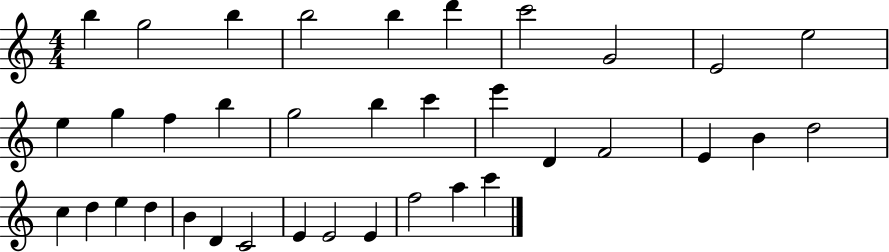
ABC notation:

X:1
T:
M:4/4
L:1/8
K:C
b2 g4 b2 | b4 b2 d'2 | c'4 G4 | E4 e4 |
e2 g2 f2 b2 | g4 b2 c'2 | e'2 D2 F4 | E2 B2 d4 |
c2 d2 e2 d2 | B2 D2 C4 | E2 E4 E2 | f4 a2 c'2 |]